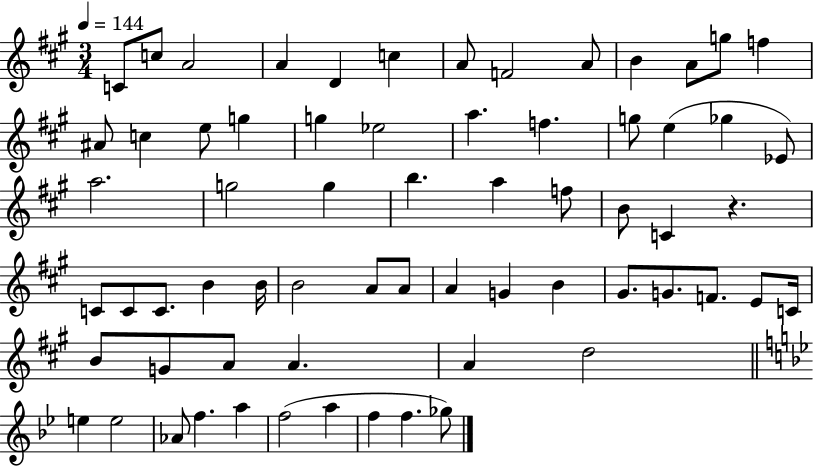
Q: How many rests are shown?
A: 1